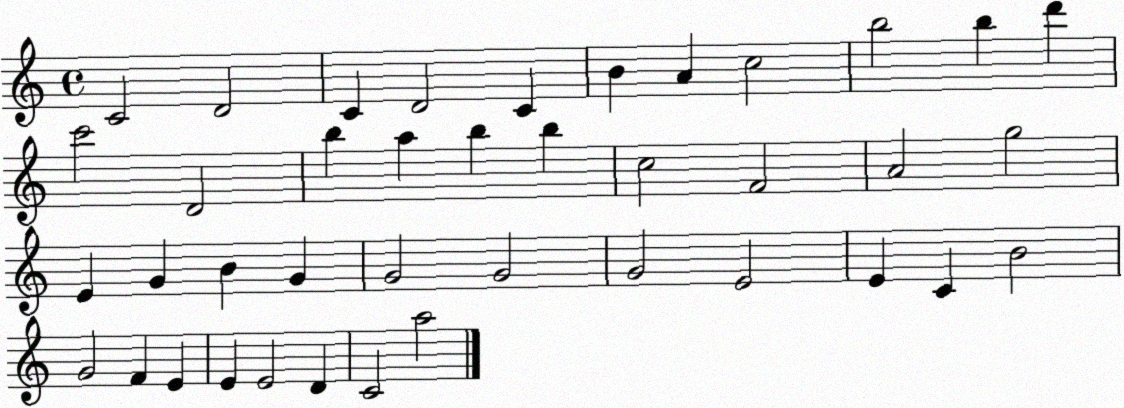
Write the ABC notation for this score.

X:1
T:
M:C
L:1/8
K:C
C4 D4 | C2 D4 C2 | B2 A2 c4 | b4 b2 d'2 |
c'4 D4 | b2 a2 b2 b2 | c4 F4 | A4 g4 |
E2 G2 B2 G2 | G4 G4 | G4 E4 | E2 C2 B4 |
G4 F2 E2 | E2 E4 D2 | C4 a4 |]